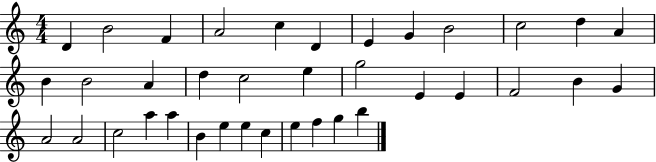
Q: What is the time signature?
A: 4/4